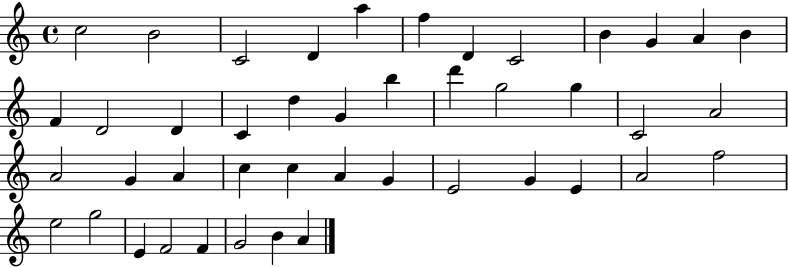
{
  \clef treble
  \time 4/4
  \defaultTimeSignature
  \key c \major
  c''2 b'2 | c'2 d'4 a''4 | f''4 d'4 c'2 | b'4 g'4 a'4 b'4 | \break f'4 d'2 d'4 | c'4 d''4 g'4 b''4 | d'''4 g''2 g''4 | c'2 a'2 | \break a'2 g'4 a'4 | c''4 c''4 a'4 g'4 | e'2 g'4 e'4 | a'2 f''2 | \break e''2 g''2 | e'4 f'2 f'4 | g'2 b'4 a'4 | \bar "|."
}